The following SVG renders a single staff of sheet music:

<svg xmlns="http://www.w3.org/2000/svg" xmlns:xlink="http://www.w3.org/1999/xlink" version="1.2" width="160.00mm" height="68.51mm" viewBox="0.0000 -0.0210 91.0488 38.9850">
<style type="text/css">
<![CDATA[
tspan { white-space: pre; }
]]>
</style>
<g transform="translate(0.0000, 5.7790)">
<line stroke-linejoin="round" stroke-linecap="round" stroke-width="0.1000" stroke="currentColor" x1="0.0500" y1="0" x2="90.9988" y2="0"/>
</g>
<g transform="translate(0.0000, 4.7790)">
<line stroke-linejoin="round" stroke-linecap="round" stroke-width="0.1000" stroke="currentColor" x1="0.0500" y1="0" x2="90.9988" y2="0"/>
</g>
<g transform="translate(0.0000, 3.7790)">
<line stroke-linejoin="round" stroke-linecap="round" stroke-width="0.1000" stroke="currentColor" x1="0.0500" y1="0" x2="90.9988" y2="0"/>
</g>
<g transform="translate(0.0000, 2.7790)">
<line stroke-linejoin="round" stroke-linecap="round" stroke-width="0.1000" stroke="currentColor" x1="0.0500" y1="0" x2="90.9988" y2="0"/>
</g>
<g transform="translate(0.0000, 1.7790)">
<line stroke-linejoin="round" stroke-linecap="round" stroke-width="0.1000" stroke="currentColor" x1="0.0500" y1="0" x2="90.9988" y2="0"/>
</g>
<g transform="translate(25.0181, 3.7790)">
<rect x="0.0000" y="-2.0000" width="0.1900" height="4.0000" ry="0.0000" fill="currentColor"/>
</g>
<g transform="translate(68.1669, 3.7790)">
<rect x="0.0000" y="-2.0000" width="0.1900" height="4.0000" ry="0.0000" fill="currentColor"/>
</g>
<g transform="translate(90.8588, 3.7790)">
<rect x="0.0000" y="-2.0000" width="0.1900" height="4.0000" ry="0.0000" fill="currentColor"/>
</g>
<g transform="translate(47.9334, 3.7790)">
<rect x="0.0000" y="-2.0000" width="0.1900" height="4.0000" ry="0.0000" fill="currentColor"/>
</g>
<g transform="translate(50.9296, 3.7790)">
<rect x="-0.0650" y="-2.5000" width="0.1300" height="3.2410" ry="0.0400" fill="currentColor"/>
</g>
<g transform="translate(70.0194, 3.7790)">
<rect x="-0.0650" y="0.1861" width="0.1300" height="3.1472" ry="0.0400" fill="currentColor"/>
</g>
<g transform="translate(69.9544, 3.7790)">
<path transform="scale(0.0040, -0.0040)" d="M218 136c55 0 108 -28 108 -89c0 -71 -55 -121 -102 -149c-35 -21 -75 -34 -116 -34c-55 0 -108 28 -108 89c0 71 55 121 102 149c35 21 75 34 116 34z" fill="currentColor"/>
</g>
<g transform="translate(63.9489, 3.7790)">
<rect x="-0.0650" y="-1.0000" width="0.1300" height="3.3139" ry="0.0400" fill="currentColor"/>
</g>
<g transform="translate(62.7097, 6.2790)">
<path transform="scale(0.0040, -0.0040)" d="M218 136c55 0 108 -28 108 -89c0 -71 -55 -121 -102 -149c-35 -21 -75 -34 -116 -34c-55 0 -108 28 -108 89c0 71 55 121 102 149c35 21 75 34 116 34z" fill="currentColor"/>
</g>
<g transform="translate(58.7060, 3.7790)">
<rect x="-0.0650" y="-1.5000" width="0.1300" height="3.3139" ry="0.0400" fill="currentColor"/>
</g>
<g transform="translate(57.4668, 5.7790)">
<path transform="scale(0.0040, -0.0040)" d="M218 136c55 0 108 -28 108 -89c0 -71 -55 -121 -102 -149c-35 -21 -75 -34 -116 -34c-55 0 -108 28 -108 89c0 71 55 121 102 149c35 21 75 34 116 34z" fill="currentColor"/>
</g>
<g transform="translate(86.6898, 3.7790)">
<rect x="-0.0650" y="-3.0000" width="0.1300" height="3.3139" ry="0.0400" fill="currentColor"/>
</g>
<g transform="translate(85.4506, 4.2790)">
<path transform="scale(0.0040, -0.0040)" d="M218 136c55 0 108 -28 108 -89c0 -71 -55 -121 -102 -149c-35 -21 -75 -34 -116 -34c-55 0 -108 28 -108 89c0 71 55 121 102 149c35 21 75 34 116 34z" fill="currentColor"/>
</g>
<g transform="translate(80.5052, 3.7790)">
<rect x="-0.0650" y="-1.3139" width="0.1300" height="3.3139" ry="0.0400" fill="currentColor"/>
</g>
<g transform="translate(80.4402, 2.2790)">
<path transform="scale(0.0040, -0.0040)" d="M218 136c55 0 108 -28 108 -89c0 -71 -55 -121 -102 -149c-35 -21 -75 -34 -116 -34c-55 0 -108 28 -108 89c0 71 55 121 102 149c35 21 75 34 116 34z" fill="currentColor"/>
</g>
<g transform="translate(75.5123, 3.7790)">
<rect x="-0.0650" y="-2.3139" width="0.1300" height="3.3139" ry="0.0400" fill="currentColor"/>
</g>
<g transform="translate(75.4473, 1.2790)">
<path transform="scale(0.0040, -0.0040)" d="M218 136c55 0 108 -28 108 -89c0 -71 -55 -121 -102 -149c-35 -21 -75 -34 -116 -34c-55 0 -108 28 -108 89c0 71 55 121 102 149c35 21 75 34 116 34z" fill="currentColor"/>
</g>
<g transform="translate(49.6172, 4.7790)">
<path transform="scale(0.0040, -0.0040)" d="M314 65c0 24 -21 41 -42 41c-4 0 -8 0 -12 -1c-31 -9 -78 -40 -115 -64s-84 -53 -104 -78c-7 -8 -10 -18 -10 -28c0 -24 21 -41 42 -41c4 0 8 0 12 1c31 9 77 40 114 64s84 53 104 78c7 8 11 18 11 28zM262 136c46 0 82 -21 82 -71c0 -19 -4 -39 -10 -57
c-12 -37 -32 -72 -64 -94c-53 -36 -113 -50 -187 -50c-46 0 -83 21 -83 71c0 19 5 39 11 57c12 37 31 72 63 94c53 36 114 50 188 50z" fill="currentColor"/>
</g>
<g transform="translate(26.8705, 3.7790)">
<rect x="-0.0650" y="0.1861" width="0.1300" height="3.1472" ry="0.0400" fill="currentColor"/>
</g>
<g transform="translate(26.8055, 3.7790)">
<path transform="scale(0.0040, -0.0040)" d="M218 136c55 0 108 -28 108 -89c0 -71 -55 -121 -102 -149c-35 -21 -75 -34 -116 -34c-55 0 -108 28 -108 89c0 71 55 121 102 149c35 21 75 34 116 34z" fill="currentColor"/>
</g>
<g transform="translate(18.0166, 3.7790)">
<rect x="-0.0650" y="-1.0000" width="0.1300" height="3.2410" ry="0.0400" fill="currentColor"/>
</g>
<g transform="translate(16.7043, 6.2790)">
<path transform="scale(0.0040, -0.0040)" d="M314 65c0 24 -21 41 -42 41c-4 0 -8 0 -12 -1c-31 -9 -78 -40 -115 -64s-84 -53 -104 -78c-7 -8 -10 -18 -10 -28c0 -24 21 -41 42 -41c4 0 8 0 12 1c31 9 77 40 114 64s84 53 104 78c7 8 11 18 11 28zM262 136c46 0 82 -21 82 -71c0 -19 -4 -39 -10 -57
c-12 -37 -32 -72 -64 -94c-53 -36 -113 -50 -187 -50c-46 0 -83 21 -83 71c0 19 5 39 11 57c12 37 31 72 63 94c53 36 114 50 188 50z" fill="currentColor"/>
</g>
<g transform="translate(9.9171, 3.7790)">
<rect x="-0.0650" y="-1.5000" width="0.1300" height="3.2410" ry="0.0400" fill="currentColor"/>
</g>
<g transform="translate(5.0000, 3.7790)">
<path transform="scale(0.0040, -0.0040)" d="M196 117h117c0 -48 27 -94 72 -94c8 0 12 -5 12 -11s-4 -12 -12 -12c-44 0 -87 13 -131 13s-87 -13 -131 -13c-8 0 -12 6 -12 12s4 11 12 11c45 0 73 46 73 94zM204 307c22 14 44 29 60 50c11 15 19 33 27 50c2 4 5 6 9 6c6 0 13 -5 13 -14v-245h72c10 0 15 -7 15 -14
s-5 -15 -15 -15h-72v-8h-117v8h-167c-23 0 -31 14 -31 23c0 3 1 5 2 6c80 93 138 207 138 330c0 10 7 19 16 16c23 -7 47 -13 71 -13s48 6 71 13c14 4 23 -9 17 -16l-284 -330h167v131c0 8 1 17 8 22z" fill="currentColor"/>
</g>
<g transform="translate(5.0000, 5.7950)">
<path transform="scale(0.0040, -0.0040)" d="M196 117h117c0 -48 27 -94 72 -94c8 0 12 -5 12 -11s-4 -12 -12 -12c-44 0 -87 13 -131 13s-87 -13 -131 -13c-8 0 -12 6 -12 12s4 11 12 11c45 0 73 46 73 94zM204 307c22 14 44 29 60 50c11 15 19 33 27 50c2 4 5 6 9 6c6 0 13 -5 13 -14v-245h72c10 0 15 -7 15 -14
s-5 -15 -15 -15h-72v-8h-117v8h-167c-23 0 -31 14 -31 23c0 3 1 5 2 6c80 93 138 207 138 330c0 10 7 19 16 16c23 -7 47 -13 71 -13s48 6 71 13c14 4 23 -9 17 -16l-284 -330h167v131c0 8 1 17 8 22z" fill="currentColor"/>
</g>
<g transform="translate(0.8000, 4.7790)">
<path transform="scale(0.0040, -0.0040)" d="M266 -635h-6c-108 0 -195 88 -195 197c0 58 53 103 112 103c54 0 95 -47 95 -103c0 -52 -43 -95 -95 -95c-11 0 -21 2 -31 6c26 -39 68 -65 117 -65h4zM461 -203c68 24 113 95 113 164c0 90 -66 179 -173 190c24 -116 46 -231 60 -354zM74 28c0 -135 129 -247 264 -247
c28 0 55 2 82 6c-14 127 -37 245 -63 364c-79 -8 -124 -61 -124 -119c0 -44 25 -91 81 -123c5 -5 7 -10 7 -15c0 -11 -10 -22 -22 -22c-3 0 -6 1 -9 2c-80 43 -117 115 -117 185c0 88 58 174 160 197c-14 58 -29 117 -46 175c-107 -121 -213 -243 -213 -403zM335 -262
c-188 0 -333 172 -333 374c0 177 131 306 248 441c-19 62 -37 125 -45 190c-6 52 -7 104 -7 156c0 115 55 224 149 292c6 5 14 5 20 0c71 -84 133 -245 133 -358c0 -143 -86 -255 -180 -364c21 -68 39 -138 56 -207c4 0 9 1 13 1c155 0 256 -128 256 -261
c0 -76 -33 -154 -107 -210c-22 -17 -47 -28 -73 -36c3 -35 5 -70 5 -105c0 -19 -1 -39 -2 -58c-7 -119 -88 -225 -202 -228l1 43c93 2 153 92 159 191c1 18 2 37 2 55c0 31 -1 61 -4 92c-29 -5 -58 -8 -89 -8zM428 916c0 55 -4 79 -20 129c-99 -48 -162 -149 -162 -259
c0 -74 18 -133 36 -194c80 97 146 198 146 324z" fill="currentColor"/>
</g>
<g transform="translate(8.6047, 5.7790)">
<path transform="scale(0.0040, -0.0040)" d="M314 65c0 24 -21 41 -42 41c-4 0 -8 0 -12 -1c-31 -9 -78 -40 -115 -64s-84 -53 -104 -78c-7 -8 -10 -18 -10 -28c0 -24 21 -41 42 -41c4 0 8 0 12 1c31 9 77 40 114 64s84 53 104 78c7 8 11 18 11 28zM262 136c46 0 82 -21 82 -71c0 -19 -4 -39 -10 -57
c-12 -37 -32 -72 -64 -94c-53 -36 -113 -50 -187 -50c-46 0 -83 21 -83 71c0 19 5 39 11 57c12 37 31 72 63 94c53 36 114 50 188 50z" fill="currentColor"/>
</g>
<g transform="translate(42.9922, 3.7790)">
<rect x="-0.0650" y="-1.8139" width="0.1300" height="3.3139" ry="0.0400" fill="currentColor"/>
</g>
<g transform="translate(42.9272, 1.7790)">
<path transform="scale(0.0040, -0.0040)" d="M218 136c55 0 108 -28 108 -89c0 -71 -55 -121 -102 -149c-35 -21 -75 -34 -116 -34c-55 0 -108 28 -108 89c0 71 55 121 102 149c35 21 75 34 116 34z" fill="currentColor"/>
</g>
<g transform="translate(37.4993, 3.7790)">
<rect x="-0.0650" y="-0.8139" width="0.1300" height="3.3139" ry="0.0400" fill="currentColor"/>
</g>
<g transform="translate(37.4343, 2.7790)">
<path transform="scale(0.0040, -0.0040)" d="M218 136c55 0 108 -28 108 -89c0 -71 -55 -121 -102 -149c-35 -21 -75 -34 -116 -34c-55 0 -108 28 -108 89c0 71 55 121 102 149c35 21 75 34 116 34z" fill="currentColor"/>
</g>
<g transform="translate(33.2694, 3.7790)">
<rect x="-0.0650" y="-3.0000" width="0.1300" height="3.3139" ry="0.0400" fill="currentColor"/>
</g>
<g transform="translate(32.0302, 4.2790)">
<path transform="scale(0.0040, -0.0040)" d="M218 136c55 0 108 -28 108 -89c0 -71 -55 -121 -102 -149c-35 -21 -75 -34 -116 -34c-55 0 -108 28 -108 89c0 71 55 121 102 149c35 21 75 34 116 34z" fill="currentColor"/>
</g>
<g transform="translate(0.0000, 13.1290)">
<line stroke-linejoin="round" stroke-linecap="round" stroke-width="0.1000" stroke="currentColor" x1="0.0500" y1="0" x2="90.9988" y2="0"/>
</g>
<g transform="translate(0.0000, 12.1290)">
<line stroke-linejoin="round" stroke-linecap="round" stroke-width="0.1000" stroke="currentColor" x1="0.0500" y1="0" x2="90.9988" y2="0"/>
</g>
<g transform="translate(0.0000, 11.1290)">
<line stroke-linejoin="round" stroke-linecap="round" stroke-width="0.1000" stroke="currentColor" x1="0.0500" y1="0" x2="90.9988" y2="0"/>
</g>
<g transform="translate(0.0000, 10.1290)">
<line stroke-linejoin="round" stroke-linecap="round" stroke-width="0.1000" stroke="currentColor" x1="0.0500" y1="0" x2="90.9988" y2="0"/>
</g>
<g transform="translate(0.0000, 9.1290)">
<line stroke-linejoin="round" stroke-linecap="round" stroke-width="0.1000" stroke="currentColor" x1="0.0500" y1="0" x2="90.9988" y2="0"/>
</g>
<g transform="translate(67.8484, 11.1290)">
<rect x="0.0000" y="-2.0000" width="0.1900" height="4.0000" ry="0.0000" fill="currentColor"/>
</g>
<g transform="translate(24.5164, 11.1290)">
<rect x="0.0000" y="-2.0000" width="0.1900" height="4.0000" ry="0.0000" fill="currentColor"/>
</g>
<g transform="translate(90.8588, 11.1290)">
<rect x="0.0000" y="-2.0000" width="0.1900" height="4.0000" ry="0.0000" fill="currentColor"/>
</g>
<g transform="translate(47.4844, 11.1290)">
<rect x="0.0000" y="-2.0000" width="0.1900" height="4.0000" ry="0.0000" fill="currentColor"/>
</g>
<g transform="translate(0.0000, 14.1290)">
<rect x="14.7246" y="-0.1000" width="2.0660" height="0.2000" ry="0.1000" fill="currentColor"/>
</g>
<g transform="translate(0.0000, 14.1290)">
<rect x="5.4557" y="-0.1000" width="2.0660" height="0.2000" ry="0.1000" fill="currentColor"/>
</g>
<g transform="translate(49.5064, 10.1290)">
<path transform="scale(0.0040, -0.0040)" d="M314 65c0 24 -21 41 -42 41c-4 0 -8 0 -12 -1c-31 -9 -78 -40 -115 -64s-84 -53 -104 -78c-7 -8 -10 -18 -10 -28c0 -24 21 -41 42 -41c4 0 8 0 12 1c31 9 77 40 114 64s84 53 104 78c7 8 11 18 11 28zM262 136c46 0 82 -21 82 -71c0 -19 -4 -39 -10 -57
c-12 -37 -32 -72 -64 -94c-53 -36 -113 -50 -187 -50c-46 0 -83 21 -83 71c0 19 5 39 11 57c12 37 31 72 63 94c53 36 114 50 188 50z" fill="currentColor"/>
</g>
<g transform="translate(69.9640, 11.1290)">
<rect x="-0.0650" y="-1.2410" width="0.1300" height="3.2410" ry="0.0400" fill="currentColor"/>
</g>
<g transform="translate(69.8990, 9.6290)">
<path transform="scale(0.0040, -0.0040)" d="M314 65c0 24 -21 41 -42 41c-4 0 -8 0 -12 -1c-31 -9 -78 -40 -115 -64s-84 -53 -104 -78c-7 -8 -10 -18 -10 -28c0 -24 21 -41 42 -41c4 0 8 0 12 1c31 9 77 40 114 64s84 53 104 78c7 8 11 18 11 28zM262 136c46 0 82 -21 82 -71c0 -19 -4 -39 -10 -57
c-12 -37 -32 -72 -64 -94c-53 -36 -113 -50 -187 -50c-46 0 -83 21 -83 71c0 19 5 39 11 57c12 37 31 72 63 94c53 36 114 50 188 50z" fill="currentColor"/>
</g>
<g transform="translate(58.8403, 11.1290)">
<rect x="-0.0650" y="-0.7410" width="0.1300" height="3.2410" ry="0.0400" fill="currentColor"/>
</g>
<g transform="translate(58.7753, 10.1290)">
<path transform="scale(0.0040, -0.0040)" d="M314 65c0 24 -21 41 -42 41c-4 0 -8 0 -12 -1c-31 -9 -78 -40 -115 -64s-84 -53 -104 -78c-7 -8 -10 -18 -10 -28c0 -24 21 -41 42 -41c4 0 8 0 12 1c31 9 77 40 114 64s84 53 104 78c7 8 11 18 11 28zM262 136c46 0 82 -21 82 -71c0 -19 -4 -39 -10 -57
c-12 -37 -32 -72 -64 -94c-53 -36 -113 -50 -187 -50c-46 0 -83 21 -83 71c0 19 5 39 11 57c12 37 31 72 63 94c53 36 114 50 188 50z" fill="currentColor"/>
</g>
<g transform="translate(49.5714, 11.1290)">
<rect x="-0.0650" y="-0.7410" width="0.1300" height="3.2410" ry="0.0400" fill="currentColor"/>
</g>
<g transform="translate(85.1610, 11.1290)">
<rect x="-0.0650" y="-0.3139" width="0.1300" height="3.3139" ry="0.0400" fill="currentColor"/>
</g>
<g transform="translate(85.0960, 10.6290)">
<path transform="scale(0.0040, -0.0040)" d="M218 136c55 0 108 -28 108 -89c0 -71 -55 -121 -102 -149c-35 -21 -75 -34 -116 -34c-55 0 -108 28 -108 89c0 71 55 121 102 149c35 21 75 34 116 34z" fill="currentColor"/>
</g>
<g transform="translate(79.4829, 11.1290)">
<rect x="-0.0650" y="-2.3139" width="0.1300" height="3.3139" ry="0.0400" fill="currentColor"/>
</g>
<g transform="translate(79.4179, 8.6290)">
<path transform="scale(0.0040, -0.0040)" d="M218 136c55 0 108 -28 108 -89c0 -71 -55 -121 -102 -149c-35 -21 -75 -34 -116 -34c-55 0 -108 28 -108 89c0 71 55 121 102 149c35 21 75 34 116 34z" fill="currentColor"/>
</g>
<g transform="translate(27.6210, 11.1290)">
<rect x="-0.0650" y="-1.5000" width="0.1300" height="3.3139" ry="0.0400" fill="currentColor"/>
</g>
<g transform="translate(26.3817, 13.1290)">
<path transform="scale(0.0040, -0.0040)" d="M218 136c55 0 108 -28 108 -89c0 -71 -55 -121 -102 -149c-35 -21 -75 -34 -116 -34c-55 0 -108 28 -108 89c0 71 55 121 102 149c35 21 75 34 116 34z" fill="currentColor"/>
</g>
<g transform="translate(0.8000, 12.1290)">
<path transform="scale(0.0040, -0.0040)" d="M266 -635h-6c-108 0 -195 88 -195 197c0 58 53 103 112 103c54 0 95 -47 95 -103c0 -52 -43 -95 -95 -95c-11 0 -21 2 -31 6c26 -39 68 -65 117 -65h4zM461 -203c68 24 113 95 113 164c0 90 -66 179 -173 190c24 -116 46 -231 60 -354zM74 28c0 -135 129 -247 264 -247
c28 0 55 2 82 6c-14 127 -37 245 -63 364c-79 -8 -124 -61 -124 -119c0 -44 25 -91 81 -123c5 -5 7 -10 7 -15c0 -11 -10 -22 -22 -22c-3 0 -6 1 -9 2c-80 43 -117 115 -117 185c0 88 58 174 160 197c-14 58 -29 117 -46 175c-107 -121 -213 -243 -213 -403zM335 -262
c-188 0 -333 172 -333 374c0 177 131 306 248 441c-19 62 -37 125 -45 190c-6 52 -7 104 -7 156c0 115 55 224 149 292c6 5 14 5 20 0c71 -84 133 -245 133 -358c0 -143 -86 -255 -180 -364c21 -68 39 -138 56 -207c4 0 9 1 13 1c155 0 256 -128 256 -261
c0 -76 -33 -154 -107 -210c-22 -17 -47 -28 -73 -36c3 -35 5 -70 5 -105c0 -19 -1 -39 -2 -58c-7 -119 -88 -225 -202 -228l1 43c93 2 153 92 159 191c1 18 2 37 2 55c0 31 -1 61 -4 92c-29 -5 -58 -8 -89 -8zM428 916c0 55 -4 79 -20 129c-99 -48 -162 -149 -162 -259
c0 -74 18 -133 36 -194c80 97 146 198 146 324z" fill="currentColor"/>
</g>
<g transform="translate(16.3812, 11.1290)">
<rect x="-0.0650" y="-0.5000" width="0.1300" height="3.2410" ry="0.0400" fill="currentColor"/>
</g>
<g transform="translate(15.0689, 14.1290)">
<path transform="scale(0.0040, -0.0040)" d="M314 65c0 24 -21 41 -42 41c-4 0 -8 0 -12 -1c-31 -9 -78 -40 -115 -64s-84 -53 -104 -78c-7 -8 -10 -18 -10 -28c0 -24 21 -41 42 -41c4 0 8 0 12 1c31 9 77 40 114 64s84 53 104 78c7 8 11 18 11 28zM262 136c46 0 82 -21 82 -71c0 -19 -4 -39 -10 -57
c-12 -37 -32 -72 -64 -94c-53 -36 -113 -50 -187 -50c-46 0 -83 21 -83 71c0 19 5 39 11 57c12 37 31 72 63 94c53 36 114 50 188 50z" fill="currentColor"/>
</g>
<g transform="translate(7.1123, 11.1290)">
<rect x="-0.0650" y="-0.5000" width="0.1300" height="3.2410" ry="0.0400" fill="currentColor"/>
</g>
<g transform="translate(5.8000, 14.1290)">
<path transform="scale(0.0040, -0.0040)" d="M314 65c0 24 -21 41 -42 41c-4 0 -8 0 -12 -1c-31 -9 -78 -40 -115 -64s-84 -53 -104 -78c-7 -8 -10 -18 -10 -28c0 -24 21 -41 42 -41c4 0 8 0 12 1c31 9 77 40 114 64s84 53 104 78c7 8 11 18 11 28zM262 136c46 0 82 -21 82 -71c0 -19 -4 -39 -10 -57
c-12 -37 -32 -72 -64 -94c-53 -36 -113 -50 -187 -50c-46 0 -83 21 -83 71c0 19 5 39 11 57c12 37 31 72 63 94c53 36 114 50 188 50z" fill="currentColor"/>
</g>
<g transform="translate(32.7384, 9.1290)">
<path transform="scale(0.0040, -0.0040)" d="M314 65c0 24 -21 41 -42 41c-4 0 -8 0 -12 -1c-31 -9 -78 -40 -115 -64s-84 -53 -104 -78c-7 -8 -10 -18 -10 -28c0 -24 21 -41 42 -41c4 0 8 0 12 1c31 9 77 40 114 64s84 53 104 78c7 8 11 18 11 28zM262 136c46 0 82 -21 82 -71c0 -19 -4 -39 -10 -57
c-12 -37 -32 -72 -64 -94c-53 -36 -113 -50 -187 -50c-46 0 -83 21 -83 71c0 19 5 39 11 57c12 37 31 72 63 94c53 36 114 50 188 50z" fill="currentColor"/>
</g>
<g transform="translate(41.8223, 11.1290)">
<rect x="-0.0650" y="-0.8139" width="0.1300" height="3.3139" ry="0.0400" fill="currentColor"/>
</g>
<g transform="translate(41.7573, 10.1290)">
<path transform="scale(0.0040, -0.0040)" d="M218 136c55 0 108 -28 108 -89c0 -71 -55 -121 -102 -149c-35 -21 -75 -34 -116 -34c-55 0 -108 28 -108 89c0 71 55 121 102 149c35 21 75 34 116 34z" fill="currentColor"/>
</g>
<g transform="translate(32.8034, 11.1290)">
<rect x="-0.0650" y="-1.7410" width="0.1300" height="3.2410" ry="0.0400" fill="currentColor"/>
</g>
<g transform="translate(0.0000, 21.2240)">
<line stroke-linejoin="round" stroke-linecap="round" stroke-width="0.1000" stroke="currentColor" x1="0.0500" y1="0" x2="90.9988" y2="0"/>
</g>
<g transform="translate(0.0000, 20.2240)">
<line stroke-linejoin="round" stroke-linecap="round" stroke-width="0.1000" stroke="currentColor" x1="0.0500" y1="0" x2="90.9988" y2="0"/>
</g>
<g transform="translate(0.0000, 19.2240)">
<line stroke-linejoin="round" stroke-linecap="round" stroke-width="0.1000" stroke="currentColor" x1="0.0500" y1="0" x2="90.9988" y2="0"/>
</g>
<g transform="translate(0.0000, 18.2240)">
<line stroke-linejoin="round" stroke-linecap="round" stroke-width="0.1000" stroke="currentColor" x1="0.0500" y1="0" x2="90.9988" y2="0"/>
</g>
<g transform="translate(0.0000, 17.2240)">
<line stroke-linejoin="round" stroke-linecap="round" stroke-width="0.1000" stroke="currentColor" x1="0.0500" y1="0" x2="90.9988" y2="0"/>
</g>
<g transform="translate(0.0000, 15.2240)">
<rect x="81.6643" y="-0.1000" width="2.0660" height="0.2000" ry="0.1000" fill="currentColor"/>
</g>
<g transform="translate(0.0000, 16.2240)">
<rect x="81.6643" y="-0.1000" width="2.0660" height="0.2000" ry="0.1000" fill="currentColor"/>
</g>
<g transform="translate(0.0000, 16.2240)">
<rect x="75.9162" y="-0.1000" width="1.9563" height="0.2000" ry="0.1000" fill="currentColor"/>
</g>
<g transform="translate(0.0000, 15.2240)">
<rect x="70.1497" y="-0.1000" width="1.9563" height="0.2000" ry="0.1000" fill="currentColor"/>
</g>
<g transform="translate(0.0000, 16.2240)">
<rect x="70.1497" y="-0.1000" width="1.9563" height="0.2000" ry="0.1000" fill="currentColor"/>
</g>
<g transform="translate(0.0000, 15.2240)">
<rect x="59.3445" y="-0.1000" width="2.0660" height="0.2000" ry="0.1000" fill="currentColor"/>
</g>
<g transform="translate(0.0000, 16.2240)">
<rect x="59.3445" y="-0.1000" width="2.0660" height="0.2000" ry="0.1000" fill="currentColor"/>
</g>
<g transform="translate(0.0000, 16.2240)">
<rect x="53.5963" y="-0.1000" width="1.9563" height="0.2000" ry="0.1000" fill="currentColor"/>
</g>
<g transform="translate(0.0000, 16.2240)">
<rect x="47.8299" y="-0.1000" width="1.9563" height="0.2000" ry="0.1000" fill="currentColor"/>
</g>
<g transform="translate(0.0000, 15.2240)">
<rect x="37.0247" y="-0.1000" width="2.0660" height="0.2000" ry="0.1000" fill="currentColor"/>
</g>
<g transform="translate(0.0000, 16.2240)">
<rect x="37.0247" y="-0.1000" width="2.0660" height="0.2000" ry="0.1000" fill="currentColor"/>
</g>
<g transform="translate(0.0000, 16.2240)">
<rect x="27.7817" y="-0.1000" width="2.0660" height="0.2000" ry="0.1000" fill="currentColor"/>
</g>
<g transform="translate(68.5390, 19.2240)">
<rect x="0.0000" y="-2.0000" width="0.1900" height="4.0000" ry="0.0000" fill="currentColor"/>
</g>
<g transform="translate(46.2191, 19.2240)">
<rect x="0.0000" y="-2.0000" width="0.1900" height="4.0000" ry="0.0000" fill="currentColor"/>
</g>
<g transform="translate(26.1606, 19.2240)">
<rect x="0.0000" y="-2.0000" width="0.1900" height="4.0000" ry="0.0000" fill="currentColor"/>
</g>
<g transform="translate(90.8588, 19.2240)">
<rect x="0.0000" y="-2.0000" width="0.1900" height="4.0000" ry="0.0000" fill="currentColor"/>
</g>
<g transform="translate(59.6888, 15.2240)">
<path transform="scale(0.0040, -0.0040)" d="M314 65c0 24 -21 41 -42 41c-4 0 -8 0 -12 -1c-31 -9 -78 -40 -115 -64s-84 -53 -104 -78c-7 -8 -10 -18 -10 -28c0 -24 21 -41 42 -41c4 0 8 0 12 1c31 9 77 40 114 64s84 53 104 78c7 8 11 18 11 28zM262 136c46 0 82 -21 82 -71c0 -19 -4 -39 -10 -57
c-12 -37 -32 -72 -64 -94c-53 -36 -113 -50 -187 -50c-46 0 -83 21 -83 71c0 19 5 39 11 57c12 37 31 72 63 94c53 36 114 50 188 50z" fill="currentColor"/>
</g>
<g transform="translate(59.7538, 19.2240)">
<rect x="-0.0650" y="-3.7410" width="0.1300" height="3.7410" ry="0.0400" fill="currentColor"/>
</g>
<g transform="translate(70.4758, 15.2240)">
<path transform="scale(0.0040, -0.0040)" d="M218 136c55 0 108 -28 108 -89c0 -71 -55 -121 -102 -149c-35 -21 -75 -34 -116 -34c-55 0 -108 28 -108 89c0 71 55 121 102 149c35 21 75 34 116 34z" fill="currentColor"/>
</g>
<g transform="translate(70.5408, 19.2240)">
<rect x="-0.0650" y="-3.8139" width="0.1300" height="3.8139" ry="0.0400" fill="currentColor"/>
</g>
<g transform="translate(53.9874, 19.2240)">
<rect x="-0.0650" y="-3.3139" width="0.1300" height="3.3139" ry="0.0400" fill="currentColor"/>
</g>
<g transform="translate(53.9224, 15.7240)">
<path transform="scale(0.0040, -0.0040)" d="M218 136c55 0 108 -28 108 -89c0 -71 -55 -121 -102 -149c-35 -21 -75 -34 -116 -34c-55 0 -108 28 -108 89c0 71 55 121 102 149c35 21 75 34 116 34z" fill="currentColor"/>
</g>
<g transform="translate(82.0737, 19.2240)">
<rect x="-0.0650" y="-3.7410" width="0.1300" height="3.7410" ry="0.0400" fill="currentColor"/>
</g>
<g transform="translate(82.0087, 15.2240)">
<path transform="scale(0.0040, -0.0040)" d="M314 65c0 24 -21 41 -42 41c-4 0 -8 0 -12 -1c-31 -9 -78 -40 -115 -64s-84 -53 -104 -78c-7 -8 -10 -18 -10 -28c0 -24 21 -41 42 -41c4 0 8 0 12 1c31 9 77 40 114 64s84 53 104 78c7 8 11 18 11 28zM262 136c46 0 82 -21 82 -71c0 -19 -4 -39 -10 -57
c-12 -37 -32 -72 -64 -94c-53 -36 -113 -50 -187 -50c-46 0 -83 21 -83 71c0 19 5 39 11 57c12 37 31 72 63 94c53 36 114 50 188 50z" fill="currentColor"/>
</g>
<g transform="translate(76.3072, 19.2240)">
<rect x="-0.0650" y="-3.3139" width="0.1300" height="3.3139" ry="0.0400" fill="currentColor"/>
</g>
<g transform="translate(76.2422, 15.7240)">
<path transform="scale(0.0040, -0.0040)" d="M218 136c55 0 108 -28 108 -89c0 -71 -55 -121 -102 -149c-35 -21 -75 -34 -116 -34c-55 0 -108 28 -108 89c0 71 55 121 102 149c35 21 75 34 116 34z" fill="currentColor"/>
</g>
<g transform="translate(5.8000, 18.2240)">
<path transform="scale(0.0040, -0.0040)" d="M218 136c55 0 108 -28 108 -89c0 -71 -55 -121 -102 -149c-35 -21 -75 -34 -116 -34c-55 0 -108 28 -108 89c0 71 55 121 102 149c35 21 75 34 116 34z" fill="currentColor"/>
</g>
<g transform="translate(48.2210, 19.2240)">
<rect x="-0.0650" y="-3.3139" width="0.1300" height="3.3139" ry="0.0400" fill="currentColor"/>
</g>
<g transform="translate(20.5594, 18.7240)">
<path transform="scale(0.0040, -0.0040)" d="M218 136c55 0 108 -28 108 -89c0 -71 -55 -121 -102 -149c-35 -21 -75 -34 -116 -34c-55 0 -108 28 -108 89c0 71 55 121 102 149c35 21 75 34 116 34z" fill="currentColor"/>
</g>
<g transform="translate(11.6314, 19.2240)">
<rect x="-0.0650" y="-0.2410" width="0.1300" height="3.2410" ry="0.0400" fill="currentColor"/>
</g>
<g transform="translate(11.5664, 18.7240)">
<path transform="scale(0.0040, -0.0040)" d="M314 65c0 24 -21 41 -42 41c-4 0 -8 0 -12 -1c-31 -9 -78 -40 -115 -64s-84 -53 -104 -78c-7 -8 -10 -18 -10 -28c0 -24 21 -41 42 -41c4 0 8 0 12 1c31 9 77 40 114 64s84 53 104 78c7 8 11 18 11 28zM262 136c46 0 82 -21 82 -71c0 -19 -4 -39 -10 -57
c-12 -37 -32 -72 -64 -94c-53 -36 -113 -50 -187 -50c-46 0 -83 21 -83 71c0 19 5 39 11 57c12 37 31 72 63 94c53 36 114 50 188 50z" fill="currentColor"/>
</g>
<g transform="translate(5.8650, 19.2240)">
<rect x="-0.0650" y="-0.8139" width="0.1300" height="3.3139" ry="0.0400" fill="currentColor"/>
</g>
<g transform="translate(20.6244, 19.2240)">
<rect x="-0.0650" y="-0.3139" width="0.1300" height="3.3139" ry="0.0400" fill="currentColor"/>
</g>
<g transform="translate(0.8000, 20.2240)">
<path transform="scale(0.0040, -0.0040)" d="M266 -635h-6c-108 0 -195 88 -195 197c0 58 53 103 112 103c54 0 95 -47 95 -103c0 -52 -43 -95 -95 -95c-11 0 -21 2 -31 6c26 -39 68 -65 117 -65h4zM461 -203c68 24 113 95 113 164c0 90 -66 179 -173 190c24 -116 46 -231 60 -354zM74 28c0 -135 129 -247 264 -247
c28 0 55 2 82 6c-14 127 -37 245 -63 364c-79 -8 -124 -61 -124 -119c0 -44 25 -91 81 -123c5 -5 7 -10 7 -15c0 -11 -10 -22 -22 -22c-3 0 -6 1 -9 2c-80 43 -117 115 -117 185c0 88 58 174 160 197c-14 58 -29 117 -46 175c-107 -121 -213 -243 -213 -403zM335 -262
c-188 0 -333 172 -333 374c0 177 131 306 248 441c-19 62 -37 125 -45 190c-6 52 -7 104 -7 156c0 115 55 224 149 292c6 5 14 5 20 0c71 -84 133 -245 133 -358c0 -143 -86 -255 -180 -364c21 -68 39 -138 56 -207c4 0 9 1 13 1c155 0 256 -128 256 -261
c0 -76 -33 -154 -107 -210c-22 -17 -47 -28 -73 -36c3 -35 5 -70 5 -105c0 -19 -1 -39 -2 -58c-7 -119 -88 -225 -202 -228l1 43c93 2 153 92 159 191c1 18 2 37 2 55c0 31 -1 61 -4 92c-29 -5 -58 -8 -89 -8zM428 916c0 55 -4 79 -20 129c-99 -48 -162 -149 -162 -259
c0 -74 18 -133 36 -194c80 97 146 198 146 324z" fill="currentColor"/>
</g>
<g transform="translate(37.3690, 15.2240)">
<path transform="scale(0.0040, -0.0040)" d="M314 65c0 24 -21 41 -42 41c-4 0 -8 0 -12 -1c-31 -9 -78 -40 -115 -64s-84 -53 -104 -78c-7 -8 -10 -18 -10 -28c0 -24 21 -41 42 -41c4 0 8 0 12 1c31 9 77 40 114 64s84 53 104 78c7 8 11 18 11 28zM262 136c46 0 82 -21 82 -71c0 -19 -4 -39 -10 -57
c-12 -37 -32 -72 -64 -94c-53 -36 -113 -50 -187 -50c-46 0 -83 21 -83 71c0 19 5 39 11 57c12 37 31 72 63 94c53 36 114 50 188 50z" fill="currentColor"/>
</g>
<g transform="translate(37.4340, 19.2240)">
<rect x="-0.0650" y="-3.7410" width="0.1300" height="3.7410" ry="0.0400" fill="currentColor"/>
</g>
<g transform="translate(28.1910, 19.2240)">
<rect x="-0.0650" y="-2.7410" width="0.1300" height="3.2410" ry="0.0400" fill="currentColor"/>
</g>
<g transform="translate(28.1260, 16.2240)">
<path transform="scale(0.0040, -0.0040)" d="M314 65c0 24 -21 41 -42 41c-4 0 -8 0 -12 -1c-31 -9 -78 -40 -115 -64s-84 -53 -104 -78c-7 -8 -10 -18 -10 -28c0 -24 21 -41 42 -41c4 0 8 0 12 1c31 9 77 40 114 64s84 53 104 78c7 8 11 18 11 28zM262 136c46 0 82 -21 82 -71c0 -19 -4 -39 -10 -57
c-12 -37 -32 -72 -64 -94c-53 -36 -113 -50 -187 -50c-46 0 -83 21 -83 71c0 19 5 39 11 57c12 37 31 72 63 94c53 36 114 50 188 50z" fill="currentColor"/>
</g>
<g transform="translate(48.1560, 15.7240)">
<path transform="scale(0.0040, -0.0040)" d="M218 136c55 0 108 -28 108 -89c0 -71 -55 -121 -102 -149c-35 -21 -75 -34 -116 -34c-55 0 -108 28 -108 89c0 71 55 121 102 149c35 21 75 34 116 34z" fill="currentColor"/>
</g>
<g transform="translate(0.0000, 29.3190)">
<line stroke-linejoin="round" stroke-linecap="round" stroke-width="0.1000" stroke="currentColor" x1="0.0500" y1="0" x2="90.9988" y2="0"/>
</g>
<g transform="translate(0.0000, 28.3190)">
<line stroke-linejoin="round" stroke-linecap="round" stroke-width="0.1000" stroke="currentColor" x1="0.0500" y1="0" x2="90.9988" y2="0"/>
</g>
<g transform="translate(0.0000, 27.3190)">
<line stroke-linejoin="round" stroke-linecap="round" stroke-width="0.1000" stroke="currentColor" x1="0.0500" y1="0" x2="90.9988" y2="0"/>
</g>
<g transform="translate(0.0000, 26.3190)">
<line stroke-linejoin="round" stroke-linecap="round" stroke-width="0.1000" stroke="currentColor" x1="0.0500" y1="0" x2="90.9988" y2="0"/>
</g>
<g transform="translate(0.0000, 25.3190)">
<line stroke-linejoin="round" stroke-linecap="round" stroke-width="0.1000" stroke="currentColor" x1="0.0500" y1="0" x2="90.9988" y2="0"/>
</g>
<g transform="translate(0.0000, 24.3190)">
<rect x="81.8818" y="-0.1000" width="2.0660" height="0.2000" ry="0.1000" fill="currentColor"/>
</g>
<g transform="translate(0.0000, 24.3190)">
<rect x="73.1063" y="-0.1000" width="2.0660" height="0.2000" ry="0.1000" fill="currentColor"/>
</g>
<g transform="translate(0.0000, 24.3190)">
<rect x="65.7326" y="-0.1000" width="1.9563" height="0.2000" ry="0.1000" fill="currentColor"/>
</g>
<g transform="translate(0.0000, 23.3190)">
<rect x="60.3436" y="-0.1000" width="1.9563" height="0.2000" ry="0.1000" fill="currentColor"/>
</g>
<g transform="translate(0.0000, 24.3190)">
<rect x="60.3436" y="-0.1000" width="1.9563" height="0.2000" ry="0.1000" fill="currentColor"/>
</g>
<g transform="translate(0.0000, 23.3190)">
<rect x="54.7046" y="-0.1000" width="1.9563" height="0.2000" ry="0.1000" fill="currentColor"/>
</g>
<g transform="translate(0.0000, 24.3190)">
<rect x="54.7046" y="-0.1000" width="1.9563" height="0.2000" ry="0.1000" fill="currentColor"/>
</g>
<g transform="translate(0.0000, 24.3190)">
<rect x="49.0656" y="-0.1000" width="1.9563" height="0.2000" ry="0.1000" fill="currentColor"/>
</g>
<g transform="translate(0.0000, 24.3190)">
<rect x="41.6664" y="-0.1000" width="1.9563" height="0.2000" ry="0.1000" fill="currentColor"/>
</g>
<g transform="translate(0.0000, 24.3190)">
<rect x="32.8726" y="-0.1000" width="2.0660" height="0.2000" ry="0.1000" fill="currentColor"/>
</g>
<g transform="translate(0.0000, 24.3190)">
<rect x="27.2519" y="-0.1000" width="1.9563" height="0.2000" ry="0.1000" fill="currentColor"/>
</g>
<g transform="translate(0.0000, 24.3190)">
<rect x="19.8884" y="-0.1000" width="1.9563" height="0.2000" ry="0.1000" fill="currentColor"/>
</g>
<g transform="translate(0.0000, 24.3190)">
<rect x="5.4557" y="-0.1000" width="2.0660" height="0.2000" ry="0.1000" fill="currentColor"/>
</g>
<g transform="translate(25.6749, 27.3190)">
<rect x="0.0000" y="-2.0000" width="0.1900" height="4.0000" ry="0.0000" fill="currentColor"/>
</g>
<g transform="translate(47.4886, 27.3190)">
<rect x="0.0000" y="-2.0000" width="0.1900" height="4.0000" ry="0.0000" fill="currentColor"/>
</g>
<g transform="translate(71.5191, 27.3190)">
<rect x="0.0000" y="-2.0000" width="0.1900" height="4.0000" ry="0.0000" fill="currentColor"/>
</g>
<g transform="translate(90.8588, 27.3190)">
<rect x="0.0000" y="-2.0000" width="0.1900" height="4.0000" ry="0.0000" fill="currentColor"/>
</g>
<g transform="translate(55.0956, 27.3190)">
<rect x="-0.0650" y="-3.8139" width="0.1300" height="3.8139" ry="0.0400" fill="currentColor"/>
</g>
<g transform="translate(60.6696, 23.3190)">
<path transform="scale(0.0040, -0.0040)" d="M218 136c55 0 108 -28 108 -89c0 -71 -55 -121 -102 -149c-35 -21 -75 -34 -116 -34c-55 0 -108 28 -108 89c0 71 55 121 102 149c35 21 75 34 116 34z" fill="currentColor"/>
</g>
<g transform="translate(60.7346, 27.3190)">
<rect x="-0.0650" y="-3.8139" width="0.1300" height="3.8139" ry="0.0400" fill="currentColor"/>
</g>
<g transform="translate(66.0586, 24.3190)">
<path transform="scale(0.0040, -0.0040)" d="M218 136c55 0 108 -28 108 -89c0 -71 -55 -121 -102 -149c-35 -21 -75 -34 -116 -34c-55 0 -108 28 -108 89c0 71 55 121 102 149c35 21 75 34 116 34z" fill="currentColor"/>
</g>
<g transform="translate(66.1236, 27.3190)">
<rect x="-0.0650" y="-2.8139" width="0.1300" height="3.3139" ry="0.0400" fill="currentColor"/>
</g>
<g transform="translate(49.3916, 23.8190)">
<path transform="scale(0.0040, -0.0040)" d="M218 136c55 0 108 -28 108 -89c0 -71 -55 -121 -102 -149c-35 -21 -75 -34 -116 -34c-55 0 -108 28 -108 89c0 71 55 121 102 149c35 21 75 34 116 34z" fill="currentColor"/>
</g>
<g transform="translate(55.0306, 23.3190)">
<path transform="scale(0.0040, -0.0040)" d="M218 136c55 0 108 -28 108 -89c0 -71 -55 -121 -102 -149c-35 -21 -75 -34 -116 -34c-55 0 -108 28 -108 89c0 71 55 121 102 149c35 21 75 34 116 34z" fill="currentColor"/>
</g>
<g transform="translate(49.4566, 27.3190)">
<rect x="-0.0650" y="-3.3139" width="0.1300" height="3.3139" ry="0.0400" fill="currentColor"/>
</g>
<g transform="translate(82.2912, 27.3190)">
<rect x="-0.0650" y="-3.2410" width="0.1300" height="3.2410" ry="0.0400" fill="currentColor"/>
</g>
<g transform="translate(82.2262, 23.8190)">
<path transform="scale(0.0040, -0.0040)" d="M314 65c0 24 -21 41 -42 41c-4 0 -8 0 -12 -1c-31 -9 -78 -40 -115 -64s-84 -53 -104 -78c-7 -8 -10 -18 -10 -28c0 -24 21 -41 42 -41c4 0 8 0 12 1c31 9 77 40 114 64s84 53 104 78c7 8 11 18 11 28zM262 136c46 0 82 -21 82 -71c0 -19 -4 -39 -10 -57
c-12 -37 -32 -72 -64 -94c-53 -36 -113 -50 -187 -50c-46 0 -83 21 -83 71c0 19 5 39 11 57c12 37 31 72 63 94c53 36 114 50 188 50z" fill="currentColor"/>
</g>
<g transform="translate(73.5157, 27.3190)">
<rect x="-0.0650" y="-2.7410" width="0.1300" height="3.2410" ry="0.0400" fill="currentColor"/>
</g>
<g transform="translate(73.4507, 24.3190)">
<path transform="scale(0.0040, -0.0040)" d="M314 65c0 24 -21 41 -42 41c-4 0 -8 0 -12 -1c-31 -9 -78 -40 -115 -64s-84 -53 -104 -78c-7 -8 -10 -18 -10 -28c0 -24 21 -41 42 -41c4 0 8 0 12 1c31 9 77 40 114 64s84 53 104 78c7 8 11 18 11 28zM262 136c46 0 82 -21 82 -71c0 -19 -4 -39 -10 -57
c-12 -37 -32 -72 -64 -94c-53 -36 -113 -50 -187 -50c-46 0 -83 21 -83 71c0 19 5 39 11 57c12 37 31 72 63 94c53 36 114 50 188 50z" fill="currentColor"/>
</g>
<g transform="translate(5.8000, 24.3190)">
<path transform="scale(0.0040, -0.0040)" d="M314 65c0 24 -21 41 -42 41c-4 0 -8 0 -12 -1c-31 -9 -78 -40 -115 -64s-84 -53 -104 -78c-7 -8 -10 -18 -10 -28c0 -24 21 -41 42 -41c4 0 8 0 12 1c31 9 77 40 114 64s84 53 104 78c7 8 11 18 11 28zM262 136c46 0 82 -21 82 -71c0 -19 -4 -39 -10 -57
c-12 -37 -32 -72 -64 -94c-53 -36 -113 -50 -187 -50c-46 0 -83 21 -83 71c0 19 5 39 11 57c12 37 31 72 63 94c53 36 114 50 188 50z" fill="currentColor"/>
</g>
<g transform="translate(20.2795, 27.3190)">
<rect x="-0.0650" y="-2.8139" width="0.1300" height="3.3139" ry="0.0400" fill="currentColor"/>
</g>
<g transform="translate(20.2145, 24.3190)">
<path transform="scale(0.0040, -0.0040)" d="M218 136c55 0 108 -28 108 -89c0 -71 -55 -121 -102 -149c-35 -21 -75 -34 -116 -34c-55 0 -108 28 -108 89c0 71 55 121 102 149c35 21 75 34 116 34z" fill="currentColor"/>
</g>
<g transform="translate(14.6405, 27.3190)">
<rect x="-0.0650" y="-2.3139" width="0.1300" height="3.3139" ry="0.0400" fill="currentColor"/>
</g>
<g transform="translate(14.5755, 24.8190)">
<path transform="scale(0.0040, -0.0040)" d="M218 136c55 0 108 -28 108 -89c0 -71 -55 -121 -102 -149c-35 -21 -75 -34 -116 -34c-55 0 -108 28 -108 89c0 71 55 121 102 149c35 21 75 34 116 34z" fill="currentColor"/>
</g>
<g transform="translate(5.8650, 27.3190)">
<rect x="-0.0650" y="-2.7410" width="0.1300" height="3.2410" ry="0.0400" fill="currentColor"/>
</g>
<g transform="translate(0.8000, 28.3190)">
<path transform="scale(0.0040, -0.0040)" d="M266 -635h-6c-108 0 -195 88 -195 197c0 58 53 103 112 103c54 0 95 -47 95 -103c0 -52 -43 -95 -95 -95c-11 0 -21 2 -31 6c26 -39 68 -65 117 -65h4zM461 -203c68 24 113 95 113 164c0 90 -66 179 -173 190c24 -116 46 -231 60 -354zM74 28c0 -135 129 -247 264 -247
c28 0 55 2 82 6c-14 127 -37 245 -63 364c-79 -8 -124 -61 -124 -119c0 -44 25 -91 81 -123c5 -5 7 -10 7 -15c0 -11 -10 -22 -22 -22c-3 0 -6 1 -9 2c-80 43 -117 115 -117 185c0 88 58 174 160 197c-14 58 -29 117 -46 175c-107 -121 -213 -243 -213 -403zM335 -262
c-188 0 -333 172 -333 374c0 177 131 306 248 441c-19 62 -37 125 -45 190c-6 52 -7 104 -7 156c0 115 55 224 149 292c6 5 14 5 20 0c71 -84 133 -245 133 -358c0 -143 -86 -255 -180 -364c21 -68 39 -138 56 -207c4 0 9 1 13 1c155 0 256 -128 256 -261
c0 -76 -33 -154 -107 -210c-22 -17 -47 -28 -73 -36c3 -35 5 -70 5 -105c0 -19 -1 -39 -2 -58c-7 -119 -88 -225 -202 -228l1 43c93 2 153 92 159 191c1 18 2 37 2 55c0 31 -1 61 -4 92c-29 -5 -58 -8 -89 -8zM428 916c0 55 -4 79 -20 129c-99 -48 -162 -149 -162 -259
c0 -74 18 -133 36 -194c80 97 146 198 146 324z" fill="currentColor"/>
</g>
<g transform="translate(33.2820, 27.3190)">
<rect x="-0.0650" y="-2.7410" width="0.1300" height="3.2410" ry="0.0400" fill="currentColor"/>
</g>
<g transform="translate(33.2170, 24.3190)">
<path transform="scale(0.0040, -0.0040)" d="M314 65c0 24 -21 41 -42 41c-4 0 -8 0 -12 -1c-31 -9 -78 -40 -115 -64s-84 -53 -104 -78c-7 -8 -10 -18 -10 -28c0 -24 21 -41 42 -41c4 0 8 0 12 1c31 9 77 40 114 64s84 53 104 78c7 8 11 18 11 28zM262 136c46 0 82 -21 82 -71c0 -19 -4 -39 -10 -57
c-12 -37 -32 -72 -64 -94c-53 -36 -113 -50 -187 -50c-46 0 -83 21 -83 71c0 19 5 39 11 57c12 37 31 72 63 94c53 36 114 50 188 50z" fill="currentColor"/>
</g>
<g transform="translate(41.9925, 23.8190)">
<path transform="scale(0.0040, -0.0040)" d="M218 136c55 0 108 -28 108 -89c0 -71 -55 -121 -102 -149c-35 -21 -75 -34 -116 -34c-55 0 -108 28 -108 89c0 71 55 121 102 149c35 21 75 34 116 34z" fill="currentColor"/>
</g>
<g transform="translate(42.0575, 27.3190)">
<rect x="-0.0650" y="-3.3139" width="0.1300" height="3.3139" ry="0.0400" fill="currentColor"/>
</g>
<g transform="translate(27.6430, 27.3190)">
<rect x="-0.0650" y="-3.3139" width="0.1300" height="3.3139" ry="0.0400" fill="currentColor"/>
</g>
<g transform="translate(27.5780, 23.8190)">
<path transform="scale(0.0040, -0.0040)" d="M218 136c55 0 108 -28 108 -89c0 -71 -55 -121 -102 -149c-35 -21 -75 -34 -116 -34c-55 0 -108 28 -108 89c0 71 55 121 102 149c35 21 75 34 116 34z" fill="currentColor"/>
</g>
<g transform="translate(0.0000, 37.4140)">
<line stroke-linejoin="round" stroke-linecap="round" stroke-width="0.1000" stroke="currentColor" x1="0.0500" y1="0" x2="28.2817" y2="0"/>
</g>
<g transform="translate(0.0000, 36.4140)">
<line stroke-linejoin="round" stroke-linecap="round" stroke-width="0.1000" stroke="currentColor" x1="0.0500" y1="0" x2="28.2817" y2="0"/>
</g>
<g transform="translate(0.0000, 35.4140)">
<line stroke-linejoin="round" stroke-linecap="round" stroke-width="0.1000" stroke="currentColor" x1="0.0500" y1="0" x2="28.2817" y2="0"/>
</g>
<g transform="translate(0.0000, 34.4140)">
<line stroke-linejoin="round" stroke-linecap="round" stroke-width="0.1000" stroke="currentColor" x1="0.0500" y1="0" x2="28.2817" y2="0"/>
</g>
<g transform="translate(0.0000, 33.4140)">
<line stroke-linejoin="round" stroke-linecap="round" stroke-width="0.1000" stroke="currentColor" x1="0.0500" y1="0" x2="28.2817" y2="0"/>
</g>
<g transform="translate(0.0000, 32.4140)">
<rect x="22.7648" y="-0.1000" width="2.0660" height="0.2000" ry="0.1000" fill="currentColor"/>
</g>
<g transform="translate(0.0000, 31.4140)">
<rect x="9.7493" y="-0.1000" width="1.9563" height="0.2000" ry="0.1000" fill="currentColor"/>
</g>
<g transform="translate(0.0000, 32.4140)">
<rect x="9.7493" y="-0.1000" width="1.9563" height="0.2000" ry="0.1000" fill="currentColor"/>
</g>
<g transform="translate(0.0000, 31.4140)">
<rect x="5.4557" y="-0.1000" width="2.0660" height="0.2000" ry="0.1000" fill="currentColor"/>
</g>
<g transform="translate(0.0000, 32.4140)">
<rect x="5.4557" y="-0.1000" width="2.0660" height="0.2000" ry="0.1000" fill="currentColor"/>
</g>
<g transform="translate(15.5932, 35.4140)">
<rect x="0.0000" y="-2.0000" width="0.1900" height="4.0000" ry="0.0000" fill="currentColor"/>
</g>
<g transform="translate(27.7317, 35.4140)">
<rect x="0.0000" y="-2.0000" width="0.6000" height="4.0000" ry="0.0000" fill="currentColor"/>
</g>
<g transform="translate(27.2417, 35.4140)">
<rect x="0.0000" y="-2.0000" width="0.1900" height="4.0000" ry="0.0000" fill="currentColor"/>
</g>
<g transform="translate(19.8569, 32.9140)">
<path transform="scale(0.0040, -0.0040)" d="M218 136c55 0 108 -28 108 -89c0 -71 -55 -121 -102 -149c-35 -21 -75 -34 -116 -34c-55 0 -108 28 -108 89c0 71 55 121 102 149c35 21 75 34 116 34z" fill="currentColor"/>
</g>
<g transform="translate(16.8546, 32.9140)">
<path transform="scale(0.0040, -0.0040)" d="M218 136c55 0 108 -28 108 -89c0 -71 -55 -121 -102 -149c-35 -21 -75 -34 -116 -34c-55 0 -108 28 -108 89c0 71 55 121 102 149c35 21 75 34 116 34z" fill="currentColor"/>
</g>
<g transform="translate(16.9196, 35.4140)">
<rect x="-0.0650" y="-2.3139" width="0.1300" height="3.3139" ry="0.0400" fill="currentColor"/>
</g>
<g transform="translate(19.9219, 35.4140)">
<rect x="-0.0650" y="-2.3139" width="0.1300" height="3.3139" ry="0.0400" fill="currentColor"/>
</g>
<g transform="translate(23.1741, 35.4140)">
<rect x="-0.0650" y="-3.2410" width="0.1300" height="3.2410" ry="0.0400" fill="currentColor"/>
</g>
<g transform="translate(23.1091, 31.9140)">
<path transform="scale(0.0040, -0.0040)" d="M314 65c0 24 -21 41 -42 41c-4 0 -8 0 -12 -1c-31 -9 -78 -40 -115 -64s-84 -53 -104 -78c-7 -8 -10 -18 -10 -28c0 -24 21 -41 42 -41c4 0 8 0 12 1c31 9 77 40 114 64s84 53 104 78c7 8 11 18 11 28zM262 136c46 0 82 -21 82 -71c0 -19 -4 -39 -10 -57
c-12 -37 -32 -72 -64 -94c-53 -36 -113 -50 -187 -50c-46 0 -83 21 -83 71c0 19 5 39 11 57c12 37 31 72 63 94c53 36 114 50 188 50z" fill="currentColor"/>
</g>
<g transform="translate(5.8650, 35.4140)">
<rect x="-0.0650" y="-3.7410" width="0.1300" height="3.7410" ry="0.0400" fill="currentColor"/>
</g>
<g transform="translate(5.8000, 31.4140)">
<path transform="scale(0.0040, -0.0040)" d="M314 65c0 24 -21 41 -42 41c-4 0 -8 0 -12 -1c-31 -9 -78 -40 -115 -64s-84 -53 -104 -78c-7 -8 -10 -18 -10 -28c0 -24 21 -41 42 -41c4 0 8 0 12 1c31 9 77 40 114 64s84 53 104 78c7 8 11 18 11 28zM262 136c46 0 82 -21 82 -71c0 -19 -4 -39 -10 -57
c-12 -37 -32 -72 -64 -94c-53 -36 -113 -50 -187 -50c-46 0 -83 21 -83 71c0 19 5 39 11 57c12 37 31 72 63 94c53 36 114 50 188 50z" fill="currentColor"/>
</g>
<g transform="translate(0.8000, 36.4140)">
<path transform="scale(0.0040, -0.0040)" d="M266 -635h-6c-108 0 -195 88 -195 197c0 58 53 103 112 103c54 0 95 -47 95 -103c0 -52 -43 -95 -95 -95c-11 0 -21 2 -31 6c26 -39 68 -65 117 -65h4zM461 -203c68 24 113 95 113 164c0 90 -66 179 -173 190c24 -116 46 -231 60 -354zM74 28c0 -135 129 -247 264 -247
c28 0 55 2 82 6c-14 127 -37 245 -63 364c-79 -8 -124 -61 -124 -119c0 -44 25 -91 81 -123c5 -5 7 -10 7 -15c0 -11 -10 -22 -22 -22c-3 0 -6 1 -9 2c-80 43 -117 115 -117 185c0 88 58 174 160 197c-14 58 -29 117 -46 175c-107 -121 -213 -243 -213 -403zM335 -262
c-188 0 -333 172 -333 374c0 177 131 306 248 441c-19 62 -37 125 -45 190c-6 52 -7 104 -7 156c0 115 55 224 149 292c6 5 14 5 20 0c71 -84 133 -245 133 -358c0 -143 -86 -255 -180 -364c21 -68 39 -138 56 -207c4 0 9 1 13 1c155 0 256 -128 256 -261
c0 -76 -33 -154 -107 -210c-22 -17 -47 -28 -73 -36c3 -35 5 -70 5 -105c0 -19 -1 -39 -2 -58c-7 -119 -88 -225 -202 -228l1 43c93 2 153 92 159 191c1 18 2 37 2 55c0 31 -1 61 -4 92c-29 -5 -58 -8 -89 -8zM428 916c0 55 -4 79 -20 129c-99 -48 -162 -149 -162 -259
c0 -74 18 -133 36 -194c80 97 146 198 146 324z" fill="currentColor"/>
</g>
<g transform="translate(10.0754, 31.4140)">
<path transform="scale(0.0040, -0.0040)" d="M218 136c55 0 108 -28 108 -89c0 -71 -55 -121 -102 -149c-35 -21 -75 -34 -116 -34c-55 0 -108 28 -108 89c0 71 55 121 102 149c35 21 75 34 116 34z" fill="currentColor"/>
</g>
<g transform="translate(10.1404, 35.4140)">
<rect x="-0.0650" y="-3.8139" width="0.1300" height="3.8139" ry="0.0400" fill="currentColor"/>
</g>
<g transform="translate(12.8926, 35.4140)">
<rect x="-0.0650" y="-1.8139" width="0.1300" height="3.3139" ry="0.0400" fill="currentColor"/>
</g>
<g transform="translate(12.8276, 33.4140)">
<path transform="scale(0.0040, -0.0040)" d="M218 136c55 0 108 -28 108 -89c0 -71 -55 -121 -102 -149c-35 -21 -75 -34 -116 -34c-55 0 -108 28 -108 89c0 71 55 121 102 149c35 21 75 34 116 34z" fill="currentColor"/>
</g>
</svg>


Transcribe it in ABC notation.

X:1
T:
M:4/4
L:1/8
K:C
E4 D4 | B2 A2 d2 f2 | G4 E2 D2 | B2 g2 e2 A2 |
C4 C4 | E2 f4 d2 | d4 d4 | e4 g2 c2 |
d2 c4 c2 | a4 c'4 | b2 b2 c'4 | c'2 b2 c'4 |
a4 g2 a2 | b2 a4 b2 | b2 c'2 c'2 a2 | a4 b4 |
c'4 c'2 f2 | g2 g2 b4 |]